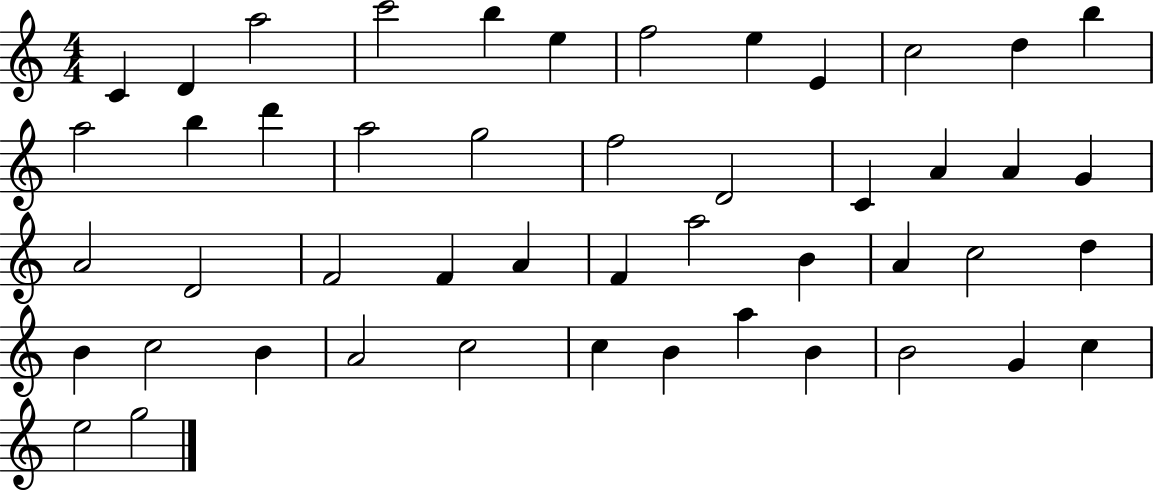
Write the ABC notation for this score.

X:1
T:
M:4/4
L:1/8
K:C
C2 D2 a4 | c'4 b2 e2 | f4 e2 E2 | c4 d2 b2 |
a4 b2 d'2 | a4 g4 | f4 D4 | C2 A2 A2 G2 |
A4 D4 | F4 F2 A2 | F2 a4 B2 | A2 c4 d2 |
B2 c4 B2 | A4 c4 | c2 B2 a2 B2 | B4 G2 c2 |
e4 g4 |]